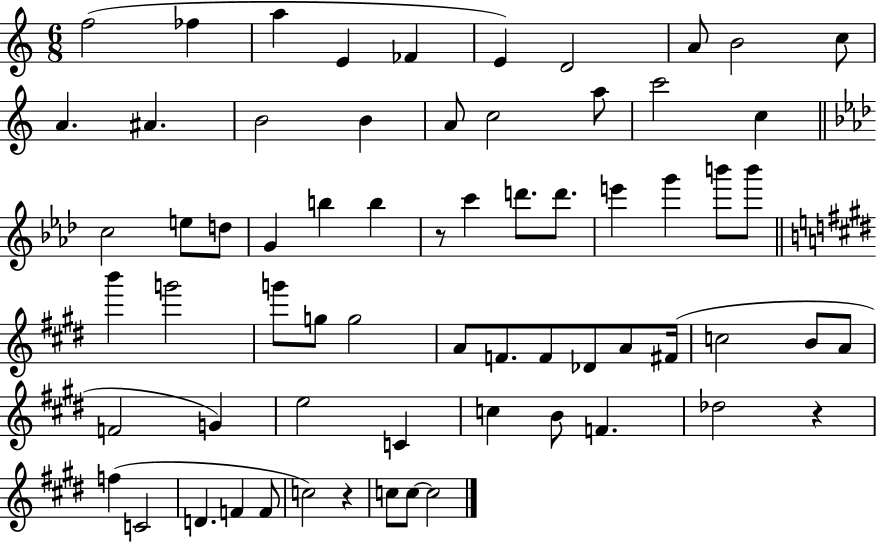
X:1
T:
M:6/8
L:1/8
K:C
(f4 _f2 | a2 E2 _F2 | E2) D4 | A B4 c |
A3 ^A3 | B4 B2 | A c4 a | c'4 c2 ||
K:Ab
c4 =e =d | G2 =b2 =b2 | z c'2 =d'3/2 =d'3/2 | =e'2 g'2 =b' =b' ||
K:E
b'2 =g'4 | =g' =g =g4 | A =F3/2 =F _D A (^F/2 | =c4 B A |
=F4 =G2) | e4 =C2 | =c2 B =F3 | _d4 z2 |
(=f2 =C4 | =D3 =F2 =F | =c4) z2 | =c =c- =c4 |]